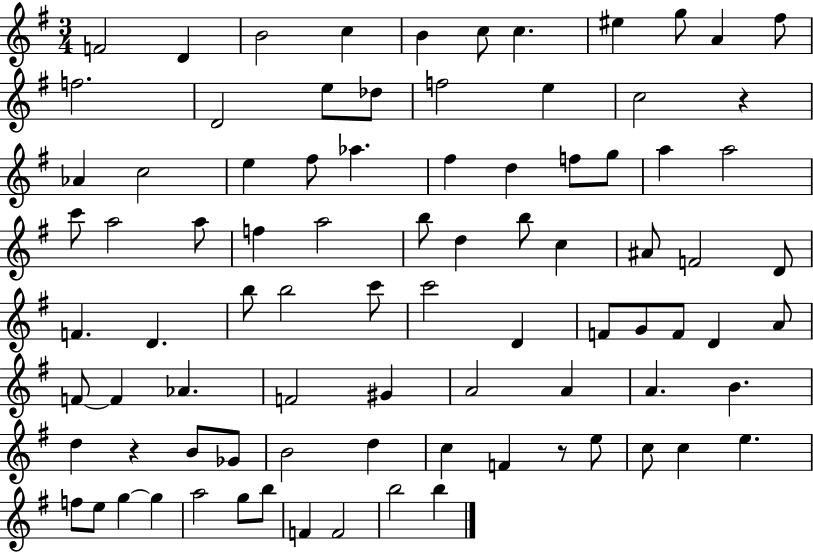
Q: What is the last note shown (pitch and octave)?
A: B5